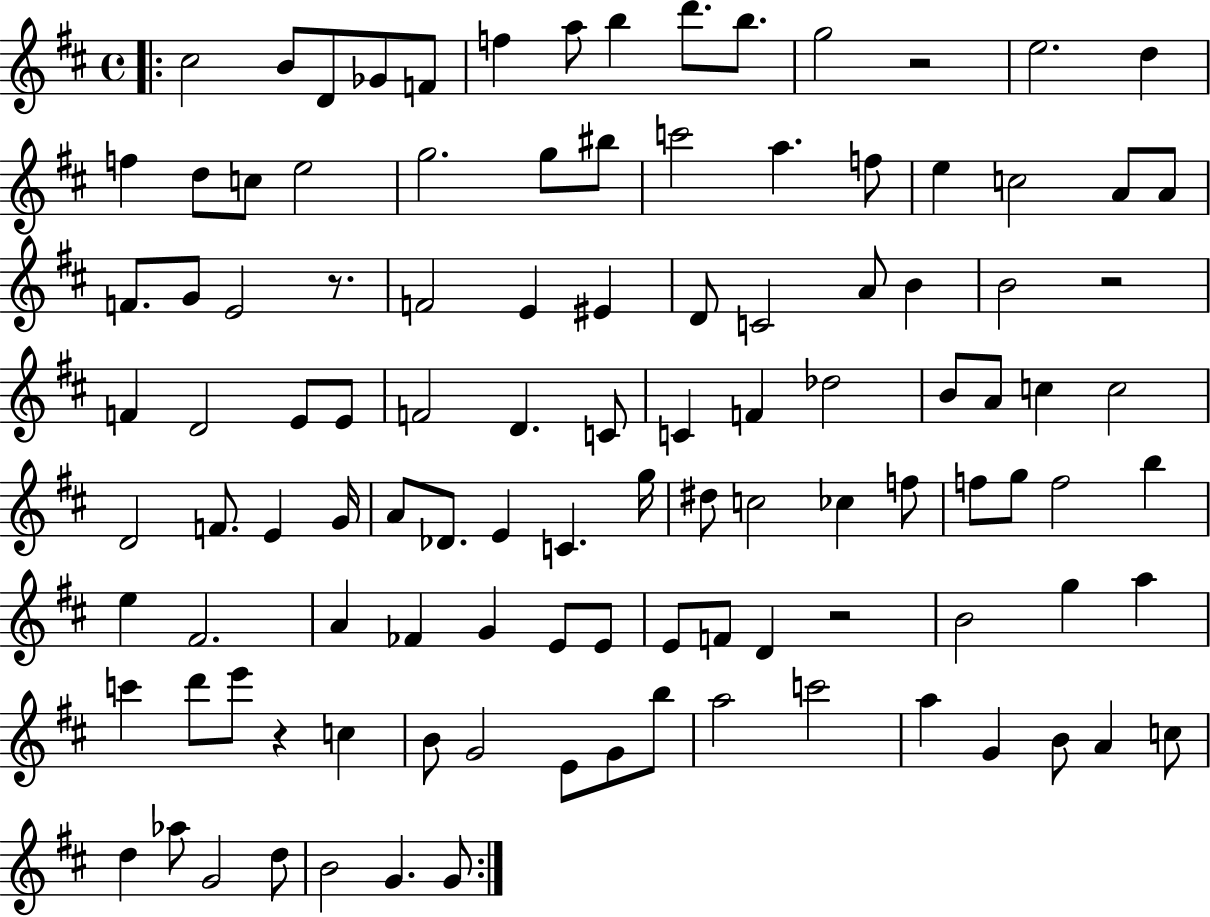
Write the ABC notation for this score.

X:1
T:
M:C
L:1/8
K:D
|: c4 B D _G =F | =f2 a b2 d'3/2 b3/2 | g4 z4 | e6 d2 |
=f2 d =c e4 | g6 g ^b | =c'4 a3 =f | e2 =c4 A A |
=F3/2 G E4 z3/2 | =F4 E2 ^E2 | D =C4 A B2 | B4 z4 |
=F2 D4 E E | =F4 D3 =C | =C2 =F2 _d4 | B A =c2 =c4 |
D4 =F3/2 E2 G/2 | A _D3/2 E2 =C3 g/2 | ^d =c4 _c2 =f | =f g =f4 b2 |
e2 F6 | A2 _F2 G2 E E | E =F D2 z4 | B4 g2 a2 |
=c'2 d' e' z2 =c2 | B G4 E G b | a4 =c'4 | a2 G2 B A2 =c |
d2 _a G4 d | B4 G3 G :|